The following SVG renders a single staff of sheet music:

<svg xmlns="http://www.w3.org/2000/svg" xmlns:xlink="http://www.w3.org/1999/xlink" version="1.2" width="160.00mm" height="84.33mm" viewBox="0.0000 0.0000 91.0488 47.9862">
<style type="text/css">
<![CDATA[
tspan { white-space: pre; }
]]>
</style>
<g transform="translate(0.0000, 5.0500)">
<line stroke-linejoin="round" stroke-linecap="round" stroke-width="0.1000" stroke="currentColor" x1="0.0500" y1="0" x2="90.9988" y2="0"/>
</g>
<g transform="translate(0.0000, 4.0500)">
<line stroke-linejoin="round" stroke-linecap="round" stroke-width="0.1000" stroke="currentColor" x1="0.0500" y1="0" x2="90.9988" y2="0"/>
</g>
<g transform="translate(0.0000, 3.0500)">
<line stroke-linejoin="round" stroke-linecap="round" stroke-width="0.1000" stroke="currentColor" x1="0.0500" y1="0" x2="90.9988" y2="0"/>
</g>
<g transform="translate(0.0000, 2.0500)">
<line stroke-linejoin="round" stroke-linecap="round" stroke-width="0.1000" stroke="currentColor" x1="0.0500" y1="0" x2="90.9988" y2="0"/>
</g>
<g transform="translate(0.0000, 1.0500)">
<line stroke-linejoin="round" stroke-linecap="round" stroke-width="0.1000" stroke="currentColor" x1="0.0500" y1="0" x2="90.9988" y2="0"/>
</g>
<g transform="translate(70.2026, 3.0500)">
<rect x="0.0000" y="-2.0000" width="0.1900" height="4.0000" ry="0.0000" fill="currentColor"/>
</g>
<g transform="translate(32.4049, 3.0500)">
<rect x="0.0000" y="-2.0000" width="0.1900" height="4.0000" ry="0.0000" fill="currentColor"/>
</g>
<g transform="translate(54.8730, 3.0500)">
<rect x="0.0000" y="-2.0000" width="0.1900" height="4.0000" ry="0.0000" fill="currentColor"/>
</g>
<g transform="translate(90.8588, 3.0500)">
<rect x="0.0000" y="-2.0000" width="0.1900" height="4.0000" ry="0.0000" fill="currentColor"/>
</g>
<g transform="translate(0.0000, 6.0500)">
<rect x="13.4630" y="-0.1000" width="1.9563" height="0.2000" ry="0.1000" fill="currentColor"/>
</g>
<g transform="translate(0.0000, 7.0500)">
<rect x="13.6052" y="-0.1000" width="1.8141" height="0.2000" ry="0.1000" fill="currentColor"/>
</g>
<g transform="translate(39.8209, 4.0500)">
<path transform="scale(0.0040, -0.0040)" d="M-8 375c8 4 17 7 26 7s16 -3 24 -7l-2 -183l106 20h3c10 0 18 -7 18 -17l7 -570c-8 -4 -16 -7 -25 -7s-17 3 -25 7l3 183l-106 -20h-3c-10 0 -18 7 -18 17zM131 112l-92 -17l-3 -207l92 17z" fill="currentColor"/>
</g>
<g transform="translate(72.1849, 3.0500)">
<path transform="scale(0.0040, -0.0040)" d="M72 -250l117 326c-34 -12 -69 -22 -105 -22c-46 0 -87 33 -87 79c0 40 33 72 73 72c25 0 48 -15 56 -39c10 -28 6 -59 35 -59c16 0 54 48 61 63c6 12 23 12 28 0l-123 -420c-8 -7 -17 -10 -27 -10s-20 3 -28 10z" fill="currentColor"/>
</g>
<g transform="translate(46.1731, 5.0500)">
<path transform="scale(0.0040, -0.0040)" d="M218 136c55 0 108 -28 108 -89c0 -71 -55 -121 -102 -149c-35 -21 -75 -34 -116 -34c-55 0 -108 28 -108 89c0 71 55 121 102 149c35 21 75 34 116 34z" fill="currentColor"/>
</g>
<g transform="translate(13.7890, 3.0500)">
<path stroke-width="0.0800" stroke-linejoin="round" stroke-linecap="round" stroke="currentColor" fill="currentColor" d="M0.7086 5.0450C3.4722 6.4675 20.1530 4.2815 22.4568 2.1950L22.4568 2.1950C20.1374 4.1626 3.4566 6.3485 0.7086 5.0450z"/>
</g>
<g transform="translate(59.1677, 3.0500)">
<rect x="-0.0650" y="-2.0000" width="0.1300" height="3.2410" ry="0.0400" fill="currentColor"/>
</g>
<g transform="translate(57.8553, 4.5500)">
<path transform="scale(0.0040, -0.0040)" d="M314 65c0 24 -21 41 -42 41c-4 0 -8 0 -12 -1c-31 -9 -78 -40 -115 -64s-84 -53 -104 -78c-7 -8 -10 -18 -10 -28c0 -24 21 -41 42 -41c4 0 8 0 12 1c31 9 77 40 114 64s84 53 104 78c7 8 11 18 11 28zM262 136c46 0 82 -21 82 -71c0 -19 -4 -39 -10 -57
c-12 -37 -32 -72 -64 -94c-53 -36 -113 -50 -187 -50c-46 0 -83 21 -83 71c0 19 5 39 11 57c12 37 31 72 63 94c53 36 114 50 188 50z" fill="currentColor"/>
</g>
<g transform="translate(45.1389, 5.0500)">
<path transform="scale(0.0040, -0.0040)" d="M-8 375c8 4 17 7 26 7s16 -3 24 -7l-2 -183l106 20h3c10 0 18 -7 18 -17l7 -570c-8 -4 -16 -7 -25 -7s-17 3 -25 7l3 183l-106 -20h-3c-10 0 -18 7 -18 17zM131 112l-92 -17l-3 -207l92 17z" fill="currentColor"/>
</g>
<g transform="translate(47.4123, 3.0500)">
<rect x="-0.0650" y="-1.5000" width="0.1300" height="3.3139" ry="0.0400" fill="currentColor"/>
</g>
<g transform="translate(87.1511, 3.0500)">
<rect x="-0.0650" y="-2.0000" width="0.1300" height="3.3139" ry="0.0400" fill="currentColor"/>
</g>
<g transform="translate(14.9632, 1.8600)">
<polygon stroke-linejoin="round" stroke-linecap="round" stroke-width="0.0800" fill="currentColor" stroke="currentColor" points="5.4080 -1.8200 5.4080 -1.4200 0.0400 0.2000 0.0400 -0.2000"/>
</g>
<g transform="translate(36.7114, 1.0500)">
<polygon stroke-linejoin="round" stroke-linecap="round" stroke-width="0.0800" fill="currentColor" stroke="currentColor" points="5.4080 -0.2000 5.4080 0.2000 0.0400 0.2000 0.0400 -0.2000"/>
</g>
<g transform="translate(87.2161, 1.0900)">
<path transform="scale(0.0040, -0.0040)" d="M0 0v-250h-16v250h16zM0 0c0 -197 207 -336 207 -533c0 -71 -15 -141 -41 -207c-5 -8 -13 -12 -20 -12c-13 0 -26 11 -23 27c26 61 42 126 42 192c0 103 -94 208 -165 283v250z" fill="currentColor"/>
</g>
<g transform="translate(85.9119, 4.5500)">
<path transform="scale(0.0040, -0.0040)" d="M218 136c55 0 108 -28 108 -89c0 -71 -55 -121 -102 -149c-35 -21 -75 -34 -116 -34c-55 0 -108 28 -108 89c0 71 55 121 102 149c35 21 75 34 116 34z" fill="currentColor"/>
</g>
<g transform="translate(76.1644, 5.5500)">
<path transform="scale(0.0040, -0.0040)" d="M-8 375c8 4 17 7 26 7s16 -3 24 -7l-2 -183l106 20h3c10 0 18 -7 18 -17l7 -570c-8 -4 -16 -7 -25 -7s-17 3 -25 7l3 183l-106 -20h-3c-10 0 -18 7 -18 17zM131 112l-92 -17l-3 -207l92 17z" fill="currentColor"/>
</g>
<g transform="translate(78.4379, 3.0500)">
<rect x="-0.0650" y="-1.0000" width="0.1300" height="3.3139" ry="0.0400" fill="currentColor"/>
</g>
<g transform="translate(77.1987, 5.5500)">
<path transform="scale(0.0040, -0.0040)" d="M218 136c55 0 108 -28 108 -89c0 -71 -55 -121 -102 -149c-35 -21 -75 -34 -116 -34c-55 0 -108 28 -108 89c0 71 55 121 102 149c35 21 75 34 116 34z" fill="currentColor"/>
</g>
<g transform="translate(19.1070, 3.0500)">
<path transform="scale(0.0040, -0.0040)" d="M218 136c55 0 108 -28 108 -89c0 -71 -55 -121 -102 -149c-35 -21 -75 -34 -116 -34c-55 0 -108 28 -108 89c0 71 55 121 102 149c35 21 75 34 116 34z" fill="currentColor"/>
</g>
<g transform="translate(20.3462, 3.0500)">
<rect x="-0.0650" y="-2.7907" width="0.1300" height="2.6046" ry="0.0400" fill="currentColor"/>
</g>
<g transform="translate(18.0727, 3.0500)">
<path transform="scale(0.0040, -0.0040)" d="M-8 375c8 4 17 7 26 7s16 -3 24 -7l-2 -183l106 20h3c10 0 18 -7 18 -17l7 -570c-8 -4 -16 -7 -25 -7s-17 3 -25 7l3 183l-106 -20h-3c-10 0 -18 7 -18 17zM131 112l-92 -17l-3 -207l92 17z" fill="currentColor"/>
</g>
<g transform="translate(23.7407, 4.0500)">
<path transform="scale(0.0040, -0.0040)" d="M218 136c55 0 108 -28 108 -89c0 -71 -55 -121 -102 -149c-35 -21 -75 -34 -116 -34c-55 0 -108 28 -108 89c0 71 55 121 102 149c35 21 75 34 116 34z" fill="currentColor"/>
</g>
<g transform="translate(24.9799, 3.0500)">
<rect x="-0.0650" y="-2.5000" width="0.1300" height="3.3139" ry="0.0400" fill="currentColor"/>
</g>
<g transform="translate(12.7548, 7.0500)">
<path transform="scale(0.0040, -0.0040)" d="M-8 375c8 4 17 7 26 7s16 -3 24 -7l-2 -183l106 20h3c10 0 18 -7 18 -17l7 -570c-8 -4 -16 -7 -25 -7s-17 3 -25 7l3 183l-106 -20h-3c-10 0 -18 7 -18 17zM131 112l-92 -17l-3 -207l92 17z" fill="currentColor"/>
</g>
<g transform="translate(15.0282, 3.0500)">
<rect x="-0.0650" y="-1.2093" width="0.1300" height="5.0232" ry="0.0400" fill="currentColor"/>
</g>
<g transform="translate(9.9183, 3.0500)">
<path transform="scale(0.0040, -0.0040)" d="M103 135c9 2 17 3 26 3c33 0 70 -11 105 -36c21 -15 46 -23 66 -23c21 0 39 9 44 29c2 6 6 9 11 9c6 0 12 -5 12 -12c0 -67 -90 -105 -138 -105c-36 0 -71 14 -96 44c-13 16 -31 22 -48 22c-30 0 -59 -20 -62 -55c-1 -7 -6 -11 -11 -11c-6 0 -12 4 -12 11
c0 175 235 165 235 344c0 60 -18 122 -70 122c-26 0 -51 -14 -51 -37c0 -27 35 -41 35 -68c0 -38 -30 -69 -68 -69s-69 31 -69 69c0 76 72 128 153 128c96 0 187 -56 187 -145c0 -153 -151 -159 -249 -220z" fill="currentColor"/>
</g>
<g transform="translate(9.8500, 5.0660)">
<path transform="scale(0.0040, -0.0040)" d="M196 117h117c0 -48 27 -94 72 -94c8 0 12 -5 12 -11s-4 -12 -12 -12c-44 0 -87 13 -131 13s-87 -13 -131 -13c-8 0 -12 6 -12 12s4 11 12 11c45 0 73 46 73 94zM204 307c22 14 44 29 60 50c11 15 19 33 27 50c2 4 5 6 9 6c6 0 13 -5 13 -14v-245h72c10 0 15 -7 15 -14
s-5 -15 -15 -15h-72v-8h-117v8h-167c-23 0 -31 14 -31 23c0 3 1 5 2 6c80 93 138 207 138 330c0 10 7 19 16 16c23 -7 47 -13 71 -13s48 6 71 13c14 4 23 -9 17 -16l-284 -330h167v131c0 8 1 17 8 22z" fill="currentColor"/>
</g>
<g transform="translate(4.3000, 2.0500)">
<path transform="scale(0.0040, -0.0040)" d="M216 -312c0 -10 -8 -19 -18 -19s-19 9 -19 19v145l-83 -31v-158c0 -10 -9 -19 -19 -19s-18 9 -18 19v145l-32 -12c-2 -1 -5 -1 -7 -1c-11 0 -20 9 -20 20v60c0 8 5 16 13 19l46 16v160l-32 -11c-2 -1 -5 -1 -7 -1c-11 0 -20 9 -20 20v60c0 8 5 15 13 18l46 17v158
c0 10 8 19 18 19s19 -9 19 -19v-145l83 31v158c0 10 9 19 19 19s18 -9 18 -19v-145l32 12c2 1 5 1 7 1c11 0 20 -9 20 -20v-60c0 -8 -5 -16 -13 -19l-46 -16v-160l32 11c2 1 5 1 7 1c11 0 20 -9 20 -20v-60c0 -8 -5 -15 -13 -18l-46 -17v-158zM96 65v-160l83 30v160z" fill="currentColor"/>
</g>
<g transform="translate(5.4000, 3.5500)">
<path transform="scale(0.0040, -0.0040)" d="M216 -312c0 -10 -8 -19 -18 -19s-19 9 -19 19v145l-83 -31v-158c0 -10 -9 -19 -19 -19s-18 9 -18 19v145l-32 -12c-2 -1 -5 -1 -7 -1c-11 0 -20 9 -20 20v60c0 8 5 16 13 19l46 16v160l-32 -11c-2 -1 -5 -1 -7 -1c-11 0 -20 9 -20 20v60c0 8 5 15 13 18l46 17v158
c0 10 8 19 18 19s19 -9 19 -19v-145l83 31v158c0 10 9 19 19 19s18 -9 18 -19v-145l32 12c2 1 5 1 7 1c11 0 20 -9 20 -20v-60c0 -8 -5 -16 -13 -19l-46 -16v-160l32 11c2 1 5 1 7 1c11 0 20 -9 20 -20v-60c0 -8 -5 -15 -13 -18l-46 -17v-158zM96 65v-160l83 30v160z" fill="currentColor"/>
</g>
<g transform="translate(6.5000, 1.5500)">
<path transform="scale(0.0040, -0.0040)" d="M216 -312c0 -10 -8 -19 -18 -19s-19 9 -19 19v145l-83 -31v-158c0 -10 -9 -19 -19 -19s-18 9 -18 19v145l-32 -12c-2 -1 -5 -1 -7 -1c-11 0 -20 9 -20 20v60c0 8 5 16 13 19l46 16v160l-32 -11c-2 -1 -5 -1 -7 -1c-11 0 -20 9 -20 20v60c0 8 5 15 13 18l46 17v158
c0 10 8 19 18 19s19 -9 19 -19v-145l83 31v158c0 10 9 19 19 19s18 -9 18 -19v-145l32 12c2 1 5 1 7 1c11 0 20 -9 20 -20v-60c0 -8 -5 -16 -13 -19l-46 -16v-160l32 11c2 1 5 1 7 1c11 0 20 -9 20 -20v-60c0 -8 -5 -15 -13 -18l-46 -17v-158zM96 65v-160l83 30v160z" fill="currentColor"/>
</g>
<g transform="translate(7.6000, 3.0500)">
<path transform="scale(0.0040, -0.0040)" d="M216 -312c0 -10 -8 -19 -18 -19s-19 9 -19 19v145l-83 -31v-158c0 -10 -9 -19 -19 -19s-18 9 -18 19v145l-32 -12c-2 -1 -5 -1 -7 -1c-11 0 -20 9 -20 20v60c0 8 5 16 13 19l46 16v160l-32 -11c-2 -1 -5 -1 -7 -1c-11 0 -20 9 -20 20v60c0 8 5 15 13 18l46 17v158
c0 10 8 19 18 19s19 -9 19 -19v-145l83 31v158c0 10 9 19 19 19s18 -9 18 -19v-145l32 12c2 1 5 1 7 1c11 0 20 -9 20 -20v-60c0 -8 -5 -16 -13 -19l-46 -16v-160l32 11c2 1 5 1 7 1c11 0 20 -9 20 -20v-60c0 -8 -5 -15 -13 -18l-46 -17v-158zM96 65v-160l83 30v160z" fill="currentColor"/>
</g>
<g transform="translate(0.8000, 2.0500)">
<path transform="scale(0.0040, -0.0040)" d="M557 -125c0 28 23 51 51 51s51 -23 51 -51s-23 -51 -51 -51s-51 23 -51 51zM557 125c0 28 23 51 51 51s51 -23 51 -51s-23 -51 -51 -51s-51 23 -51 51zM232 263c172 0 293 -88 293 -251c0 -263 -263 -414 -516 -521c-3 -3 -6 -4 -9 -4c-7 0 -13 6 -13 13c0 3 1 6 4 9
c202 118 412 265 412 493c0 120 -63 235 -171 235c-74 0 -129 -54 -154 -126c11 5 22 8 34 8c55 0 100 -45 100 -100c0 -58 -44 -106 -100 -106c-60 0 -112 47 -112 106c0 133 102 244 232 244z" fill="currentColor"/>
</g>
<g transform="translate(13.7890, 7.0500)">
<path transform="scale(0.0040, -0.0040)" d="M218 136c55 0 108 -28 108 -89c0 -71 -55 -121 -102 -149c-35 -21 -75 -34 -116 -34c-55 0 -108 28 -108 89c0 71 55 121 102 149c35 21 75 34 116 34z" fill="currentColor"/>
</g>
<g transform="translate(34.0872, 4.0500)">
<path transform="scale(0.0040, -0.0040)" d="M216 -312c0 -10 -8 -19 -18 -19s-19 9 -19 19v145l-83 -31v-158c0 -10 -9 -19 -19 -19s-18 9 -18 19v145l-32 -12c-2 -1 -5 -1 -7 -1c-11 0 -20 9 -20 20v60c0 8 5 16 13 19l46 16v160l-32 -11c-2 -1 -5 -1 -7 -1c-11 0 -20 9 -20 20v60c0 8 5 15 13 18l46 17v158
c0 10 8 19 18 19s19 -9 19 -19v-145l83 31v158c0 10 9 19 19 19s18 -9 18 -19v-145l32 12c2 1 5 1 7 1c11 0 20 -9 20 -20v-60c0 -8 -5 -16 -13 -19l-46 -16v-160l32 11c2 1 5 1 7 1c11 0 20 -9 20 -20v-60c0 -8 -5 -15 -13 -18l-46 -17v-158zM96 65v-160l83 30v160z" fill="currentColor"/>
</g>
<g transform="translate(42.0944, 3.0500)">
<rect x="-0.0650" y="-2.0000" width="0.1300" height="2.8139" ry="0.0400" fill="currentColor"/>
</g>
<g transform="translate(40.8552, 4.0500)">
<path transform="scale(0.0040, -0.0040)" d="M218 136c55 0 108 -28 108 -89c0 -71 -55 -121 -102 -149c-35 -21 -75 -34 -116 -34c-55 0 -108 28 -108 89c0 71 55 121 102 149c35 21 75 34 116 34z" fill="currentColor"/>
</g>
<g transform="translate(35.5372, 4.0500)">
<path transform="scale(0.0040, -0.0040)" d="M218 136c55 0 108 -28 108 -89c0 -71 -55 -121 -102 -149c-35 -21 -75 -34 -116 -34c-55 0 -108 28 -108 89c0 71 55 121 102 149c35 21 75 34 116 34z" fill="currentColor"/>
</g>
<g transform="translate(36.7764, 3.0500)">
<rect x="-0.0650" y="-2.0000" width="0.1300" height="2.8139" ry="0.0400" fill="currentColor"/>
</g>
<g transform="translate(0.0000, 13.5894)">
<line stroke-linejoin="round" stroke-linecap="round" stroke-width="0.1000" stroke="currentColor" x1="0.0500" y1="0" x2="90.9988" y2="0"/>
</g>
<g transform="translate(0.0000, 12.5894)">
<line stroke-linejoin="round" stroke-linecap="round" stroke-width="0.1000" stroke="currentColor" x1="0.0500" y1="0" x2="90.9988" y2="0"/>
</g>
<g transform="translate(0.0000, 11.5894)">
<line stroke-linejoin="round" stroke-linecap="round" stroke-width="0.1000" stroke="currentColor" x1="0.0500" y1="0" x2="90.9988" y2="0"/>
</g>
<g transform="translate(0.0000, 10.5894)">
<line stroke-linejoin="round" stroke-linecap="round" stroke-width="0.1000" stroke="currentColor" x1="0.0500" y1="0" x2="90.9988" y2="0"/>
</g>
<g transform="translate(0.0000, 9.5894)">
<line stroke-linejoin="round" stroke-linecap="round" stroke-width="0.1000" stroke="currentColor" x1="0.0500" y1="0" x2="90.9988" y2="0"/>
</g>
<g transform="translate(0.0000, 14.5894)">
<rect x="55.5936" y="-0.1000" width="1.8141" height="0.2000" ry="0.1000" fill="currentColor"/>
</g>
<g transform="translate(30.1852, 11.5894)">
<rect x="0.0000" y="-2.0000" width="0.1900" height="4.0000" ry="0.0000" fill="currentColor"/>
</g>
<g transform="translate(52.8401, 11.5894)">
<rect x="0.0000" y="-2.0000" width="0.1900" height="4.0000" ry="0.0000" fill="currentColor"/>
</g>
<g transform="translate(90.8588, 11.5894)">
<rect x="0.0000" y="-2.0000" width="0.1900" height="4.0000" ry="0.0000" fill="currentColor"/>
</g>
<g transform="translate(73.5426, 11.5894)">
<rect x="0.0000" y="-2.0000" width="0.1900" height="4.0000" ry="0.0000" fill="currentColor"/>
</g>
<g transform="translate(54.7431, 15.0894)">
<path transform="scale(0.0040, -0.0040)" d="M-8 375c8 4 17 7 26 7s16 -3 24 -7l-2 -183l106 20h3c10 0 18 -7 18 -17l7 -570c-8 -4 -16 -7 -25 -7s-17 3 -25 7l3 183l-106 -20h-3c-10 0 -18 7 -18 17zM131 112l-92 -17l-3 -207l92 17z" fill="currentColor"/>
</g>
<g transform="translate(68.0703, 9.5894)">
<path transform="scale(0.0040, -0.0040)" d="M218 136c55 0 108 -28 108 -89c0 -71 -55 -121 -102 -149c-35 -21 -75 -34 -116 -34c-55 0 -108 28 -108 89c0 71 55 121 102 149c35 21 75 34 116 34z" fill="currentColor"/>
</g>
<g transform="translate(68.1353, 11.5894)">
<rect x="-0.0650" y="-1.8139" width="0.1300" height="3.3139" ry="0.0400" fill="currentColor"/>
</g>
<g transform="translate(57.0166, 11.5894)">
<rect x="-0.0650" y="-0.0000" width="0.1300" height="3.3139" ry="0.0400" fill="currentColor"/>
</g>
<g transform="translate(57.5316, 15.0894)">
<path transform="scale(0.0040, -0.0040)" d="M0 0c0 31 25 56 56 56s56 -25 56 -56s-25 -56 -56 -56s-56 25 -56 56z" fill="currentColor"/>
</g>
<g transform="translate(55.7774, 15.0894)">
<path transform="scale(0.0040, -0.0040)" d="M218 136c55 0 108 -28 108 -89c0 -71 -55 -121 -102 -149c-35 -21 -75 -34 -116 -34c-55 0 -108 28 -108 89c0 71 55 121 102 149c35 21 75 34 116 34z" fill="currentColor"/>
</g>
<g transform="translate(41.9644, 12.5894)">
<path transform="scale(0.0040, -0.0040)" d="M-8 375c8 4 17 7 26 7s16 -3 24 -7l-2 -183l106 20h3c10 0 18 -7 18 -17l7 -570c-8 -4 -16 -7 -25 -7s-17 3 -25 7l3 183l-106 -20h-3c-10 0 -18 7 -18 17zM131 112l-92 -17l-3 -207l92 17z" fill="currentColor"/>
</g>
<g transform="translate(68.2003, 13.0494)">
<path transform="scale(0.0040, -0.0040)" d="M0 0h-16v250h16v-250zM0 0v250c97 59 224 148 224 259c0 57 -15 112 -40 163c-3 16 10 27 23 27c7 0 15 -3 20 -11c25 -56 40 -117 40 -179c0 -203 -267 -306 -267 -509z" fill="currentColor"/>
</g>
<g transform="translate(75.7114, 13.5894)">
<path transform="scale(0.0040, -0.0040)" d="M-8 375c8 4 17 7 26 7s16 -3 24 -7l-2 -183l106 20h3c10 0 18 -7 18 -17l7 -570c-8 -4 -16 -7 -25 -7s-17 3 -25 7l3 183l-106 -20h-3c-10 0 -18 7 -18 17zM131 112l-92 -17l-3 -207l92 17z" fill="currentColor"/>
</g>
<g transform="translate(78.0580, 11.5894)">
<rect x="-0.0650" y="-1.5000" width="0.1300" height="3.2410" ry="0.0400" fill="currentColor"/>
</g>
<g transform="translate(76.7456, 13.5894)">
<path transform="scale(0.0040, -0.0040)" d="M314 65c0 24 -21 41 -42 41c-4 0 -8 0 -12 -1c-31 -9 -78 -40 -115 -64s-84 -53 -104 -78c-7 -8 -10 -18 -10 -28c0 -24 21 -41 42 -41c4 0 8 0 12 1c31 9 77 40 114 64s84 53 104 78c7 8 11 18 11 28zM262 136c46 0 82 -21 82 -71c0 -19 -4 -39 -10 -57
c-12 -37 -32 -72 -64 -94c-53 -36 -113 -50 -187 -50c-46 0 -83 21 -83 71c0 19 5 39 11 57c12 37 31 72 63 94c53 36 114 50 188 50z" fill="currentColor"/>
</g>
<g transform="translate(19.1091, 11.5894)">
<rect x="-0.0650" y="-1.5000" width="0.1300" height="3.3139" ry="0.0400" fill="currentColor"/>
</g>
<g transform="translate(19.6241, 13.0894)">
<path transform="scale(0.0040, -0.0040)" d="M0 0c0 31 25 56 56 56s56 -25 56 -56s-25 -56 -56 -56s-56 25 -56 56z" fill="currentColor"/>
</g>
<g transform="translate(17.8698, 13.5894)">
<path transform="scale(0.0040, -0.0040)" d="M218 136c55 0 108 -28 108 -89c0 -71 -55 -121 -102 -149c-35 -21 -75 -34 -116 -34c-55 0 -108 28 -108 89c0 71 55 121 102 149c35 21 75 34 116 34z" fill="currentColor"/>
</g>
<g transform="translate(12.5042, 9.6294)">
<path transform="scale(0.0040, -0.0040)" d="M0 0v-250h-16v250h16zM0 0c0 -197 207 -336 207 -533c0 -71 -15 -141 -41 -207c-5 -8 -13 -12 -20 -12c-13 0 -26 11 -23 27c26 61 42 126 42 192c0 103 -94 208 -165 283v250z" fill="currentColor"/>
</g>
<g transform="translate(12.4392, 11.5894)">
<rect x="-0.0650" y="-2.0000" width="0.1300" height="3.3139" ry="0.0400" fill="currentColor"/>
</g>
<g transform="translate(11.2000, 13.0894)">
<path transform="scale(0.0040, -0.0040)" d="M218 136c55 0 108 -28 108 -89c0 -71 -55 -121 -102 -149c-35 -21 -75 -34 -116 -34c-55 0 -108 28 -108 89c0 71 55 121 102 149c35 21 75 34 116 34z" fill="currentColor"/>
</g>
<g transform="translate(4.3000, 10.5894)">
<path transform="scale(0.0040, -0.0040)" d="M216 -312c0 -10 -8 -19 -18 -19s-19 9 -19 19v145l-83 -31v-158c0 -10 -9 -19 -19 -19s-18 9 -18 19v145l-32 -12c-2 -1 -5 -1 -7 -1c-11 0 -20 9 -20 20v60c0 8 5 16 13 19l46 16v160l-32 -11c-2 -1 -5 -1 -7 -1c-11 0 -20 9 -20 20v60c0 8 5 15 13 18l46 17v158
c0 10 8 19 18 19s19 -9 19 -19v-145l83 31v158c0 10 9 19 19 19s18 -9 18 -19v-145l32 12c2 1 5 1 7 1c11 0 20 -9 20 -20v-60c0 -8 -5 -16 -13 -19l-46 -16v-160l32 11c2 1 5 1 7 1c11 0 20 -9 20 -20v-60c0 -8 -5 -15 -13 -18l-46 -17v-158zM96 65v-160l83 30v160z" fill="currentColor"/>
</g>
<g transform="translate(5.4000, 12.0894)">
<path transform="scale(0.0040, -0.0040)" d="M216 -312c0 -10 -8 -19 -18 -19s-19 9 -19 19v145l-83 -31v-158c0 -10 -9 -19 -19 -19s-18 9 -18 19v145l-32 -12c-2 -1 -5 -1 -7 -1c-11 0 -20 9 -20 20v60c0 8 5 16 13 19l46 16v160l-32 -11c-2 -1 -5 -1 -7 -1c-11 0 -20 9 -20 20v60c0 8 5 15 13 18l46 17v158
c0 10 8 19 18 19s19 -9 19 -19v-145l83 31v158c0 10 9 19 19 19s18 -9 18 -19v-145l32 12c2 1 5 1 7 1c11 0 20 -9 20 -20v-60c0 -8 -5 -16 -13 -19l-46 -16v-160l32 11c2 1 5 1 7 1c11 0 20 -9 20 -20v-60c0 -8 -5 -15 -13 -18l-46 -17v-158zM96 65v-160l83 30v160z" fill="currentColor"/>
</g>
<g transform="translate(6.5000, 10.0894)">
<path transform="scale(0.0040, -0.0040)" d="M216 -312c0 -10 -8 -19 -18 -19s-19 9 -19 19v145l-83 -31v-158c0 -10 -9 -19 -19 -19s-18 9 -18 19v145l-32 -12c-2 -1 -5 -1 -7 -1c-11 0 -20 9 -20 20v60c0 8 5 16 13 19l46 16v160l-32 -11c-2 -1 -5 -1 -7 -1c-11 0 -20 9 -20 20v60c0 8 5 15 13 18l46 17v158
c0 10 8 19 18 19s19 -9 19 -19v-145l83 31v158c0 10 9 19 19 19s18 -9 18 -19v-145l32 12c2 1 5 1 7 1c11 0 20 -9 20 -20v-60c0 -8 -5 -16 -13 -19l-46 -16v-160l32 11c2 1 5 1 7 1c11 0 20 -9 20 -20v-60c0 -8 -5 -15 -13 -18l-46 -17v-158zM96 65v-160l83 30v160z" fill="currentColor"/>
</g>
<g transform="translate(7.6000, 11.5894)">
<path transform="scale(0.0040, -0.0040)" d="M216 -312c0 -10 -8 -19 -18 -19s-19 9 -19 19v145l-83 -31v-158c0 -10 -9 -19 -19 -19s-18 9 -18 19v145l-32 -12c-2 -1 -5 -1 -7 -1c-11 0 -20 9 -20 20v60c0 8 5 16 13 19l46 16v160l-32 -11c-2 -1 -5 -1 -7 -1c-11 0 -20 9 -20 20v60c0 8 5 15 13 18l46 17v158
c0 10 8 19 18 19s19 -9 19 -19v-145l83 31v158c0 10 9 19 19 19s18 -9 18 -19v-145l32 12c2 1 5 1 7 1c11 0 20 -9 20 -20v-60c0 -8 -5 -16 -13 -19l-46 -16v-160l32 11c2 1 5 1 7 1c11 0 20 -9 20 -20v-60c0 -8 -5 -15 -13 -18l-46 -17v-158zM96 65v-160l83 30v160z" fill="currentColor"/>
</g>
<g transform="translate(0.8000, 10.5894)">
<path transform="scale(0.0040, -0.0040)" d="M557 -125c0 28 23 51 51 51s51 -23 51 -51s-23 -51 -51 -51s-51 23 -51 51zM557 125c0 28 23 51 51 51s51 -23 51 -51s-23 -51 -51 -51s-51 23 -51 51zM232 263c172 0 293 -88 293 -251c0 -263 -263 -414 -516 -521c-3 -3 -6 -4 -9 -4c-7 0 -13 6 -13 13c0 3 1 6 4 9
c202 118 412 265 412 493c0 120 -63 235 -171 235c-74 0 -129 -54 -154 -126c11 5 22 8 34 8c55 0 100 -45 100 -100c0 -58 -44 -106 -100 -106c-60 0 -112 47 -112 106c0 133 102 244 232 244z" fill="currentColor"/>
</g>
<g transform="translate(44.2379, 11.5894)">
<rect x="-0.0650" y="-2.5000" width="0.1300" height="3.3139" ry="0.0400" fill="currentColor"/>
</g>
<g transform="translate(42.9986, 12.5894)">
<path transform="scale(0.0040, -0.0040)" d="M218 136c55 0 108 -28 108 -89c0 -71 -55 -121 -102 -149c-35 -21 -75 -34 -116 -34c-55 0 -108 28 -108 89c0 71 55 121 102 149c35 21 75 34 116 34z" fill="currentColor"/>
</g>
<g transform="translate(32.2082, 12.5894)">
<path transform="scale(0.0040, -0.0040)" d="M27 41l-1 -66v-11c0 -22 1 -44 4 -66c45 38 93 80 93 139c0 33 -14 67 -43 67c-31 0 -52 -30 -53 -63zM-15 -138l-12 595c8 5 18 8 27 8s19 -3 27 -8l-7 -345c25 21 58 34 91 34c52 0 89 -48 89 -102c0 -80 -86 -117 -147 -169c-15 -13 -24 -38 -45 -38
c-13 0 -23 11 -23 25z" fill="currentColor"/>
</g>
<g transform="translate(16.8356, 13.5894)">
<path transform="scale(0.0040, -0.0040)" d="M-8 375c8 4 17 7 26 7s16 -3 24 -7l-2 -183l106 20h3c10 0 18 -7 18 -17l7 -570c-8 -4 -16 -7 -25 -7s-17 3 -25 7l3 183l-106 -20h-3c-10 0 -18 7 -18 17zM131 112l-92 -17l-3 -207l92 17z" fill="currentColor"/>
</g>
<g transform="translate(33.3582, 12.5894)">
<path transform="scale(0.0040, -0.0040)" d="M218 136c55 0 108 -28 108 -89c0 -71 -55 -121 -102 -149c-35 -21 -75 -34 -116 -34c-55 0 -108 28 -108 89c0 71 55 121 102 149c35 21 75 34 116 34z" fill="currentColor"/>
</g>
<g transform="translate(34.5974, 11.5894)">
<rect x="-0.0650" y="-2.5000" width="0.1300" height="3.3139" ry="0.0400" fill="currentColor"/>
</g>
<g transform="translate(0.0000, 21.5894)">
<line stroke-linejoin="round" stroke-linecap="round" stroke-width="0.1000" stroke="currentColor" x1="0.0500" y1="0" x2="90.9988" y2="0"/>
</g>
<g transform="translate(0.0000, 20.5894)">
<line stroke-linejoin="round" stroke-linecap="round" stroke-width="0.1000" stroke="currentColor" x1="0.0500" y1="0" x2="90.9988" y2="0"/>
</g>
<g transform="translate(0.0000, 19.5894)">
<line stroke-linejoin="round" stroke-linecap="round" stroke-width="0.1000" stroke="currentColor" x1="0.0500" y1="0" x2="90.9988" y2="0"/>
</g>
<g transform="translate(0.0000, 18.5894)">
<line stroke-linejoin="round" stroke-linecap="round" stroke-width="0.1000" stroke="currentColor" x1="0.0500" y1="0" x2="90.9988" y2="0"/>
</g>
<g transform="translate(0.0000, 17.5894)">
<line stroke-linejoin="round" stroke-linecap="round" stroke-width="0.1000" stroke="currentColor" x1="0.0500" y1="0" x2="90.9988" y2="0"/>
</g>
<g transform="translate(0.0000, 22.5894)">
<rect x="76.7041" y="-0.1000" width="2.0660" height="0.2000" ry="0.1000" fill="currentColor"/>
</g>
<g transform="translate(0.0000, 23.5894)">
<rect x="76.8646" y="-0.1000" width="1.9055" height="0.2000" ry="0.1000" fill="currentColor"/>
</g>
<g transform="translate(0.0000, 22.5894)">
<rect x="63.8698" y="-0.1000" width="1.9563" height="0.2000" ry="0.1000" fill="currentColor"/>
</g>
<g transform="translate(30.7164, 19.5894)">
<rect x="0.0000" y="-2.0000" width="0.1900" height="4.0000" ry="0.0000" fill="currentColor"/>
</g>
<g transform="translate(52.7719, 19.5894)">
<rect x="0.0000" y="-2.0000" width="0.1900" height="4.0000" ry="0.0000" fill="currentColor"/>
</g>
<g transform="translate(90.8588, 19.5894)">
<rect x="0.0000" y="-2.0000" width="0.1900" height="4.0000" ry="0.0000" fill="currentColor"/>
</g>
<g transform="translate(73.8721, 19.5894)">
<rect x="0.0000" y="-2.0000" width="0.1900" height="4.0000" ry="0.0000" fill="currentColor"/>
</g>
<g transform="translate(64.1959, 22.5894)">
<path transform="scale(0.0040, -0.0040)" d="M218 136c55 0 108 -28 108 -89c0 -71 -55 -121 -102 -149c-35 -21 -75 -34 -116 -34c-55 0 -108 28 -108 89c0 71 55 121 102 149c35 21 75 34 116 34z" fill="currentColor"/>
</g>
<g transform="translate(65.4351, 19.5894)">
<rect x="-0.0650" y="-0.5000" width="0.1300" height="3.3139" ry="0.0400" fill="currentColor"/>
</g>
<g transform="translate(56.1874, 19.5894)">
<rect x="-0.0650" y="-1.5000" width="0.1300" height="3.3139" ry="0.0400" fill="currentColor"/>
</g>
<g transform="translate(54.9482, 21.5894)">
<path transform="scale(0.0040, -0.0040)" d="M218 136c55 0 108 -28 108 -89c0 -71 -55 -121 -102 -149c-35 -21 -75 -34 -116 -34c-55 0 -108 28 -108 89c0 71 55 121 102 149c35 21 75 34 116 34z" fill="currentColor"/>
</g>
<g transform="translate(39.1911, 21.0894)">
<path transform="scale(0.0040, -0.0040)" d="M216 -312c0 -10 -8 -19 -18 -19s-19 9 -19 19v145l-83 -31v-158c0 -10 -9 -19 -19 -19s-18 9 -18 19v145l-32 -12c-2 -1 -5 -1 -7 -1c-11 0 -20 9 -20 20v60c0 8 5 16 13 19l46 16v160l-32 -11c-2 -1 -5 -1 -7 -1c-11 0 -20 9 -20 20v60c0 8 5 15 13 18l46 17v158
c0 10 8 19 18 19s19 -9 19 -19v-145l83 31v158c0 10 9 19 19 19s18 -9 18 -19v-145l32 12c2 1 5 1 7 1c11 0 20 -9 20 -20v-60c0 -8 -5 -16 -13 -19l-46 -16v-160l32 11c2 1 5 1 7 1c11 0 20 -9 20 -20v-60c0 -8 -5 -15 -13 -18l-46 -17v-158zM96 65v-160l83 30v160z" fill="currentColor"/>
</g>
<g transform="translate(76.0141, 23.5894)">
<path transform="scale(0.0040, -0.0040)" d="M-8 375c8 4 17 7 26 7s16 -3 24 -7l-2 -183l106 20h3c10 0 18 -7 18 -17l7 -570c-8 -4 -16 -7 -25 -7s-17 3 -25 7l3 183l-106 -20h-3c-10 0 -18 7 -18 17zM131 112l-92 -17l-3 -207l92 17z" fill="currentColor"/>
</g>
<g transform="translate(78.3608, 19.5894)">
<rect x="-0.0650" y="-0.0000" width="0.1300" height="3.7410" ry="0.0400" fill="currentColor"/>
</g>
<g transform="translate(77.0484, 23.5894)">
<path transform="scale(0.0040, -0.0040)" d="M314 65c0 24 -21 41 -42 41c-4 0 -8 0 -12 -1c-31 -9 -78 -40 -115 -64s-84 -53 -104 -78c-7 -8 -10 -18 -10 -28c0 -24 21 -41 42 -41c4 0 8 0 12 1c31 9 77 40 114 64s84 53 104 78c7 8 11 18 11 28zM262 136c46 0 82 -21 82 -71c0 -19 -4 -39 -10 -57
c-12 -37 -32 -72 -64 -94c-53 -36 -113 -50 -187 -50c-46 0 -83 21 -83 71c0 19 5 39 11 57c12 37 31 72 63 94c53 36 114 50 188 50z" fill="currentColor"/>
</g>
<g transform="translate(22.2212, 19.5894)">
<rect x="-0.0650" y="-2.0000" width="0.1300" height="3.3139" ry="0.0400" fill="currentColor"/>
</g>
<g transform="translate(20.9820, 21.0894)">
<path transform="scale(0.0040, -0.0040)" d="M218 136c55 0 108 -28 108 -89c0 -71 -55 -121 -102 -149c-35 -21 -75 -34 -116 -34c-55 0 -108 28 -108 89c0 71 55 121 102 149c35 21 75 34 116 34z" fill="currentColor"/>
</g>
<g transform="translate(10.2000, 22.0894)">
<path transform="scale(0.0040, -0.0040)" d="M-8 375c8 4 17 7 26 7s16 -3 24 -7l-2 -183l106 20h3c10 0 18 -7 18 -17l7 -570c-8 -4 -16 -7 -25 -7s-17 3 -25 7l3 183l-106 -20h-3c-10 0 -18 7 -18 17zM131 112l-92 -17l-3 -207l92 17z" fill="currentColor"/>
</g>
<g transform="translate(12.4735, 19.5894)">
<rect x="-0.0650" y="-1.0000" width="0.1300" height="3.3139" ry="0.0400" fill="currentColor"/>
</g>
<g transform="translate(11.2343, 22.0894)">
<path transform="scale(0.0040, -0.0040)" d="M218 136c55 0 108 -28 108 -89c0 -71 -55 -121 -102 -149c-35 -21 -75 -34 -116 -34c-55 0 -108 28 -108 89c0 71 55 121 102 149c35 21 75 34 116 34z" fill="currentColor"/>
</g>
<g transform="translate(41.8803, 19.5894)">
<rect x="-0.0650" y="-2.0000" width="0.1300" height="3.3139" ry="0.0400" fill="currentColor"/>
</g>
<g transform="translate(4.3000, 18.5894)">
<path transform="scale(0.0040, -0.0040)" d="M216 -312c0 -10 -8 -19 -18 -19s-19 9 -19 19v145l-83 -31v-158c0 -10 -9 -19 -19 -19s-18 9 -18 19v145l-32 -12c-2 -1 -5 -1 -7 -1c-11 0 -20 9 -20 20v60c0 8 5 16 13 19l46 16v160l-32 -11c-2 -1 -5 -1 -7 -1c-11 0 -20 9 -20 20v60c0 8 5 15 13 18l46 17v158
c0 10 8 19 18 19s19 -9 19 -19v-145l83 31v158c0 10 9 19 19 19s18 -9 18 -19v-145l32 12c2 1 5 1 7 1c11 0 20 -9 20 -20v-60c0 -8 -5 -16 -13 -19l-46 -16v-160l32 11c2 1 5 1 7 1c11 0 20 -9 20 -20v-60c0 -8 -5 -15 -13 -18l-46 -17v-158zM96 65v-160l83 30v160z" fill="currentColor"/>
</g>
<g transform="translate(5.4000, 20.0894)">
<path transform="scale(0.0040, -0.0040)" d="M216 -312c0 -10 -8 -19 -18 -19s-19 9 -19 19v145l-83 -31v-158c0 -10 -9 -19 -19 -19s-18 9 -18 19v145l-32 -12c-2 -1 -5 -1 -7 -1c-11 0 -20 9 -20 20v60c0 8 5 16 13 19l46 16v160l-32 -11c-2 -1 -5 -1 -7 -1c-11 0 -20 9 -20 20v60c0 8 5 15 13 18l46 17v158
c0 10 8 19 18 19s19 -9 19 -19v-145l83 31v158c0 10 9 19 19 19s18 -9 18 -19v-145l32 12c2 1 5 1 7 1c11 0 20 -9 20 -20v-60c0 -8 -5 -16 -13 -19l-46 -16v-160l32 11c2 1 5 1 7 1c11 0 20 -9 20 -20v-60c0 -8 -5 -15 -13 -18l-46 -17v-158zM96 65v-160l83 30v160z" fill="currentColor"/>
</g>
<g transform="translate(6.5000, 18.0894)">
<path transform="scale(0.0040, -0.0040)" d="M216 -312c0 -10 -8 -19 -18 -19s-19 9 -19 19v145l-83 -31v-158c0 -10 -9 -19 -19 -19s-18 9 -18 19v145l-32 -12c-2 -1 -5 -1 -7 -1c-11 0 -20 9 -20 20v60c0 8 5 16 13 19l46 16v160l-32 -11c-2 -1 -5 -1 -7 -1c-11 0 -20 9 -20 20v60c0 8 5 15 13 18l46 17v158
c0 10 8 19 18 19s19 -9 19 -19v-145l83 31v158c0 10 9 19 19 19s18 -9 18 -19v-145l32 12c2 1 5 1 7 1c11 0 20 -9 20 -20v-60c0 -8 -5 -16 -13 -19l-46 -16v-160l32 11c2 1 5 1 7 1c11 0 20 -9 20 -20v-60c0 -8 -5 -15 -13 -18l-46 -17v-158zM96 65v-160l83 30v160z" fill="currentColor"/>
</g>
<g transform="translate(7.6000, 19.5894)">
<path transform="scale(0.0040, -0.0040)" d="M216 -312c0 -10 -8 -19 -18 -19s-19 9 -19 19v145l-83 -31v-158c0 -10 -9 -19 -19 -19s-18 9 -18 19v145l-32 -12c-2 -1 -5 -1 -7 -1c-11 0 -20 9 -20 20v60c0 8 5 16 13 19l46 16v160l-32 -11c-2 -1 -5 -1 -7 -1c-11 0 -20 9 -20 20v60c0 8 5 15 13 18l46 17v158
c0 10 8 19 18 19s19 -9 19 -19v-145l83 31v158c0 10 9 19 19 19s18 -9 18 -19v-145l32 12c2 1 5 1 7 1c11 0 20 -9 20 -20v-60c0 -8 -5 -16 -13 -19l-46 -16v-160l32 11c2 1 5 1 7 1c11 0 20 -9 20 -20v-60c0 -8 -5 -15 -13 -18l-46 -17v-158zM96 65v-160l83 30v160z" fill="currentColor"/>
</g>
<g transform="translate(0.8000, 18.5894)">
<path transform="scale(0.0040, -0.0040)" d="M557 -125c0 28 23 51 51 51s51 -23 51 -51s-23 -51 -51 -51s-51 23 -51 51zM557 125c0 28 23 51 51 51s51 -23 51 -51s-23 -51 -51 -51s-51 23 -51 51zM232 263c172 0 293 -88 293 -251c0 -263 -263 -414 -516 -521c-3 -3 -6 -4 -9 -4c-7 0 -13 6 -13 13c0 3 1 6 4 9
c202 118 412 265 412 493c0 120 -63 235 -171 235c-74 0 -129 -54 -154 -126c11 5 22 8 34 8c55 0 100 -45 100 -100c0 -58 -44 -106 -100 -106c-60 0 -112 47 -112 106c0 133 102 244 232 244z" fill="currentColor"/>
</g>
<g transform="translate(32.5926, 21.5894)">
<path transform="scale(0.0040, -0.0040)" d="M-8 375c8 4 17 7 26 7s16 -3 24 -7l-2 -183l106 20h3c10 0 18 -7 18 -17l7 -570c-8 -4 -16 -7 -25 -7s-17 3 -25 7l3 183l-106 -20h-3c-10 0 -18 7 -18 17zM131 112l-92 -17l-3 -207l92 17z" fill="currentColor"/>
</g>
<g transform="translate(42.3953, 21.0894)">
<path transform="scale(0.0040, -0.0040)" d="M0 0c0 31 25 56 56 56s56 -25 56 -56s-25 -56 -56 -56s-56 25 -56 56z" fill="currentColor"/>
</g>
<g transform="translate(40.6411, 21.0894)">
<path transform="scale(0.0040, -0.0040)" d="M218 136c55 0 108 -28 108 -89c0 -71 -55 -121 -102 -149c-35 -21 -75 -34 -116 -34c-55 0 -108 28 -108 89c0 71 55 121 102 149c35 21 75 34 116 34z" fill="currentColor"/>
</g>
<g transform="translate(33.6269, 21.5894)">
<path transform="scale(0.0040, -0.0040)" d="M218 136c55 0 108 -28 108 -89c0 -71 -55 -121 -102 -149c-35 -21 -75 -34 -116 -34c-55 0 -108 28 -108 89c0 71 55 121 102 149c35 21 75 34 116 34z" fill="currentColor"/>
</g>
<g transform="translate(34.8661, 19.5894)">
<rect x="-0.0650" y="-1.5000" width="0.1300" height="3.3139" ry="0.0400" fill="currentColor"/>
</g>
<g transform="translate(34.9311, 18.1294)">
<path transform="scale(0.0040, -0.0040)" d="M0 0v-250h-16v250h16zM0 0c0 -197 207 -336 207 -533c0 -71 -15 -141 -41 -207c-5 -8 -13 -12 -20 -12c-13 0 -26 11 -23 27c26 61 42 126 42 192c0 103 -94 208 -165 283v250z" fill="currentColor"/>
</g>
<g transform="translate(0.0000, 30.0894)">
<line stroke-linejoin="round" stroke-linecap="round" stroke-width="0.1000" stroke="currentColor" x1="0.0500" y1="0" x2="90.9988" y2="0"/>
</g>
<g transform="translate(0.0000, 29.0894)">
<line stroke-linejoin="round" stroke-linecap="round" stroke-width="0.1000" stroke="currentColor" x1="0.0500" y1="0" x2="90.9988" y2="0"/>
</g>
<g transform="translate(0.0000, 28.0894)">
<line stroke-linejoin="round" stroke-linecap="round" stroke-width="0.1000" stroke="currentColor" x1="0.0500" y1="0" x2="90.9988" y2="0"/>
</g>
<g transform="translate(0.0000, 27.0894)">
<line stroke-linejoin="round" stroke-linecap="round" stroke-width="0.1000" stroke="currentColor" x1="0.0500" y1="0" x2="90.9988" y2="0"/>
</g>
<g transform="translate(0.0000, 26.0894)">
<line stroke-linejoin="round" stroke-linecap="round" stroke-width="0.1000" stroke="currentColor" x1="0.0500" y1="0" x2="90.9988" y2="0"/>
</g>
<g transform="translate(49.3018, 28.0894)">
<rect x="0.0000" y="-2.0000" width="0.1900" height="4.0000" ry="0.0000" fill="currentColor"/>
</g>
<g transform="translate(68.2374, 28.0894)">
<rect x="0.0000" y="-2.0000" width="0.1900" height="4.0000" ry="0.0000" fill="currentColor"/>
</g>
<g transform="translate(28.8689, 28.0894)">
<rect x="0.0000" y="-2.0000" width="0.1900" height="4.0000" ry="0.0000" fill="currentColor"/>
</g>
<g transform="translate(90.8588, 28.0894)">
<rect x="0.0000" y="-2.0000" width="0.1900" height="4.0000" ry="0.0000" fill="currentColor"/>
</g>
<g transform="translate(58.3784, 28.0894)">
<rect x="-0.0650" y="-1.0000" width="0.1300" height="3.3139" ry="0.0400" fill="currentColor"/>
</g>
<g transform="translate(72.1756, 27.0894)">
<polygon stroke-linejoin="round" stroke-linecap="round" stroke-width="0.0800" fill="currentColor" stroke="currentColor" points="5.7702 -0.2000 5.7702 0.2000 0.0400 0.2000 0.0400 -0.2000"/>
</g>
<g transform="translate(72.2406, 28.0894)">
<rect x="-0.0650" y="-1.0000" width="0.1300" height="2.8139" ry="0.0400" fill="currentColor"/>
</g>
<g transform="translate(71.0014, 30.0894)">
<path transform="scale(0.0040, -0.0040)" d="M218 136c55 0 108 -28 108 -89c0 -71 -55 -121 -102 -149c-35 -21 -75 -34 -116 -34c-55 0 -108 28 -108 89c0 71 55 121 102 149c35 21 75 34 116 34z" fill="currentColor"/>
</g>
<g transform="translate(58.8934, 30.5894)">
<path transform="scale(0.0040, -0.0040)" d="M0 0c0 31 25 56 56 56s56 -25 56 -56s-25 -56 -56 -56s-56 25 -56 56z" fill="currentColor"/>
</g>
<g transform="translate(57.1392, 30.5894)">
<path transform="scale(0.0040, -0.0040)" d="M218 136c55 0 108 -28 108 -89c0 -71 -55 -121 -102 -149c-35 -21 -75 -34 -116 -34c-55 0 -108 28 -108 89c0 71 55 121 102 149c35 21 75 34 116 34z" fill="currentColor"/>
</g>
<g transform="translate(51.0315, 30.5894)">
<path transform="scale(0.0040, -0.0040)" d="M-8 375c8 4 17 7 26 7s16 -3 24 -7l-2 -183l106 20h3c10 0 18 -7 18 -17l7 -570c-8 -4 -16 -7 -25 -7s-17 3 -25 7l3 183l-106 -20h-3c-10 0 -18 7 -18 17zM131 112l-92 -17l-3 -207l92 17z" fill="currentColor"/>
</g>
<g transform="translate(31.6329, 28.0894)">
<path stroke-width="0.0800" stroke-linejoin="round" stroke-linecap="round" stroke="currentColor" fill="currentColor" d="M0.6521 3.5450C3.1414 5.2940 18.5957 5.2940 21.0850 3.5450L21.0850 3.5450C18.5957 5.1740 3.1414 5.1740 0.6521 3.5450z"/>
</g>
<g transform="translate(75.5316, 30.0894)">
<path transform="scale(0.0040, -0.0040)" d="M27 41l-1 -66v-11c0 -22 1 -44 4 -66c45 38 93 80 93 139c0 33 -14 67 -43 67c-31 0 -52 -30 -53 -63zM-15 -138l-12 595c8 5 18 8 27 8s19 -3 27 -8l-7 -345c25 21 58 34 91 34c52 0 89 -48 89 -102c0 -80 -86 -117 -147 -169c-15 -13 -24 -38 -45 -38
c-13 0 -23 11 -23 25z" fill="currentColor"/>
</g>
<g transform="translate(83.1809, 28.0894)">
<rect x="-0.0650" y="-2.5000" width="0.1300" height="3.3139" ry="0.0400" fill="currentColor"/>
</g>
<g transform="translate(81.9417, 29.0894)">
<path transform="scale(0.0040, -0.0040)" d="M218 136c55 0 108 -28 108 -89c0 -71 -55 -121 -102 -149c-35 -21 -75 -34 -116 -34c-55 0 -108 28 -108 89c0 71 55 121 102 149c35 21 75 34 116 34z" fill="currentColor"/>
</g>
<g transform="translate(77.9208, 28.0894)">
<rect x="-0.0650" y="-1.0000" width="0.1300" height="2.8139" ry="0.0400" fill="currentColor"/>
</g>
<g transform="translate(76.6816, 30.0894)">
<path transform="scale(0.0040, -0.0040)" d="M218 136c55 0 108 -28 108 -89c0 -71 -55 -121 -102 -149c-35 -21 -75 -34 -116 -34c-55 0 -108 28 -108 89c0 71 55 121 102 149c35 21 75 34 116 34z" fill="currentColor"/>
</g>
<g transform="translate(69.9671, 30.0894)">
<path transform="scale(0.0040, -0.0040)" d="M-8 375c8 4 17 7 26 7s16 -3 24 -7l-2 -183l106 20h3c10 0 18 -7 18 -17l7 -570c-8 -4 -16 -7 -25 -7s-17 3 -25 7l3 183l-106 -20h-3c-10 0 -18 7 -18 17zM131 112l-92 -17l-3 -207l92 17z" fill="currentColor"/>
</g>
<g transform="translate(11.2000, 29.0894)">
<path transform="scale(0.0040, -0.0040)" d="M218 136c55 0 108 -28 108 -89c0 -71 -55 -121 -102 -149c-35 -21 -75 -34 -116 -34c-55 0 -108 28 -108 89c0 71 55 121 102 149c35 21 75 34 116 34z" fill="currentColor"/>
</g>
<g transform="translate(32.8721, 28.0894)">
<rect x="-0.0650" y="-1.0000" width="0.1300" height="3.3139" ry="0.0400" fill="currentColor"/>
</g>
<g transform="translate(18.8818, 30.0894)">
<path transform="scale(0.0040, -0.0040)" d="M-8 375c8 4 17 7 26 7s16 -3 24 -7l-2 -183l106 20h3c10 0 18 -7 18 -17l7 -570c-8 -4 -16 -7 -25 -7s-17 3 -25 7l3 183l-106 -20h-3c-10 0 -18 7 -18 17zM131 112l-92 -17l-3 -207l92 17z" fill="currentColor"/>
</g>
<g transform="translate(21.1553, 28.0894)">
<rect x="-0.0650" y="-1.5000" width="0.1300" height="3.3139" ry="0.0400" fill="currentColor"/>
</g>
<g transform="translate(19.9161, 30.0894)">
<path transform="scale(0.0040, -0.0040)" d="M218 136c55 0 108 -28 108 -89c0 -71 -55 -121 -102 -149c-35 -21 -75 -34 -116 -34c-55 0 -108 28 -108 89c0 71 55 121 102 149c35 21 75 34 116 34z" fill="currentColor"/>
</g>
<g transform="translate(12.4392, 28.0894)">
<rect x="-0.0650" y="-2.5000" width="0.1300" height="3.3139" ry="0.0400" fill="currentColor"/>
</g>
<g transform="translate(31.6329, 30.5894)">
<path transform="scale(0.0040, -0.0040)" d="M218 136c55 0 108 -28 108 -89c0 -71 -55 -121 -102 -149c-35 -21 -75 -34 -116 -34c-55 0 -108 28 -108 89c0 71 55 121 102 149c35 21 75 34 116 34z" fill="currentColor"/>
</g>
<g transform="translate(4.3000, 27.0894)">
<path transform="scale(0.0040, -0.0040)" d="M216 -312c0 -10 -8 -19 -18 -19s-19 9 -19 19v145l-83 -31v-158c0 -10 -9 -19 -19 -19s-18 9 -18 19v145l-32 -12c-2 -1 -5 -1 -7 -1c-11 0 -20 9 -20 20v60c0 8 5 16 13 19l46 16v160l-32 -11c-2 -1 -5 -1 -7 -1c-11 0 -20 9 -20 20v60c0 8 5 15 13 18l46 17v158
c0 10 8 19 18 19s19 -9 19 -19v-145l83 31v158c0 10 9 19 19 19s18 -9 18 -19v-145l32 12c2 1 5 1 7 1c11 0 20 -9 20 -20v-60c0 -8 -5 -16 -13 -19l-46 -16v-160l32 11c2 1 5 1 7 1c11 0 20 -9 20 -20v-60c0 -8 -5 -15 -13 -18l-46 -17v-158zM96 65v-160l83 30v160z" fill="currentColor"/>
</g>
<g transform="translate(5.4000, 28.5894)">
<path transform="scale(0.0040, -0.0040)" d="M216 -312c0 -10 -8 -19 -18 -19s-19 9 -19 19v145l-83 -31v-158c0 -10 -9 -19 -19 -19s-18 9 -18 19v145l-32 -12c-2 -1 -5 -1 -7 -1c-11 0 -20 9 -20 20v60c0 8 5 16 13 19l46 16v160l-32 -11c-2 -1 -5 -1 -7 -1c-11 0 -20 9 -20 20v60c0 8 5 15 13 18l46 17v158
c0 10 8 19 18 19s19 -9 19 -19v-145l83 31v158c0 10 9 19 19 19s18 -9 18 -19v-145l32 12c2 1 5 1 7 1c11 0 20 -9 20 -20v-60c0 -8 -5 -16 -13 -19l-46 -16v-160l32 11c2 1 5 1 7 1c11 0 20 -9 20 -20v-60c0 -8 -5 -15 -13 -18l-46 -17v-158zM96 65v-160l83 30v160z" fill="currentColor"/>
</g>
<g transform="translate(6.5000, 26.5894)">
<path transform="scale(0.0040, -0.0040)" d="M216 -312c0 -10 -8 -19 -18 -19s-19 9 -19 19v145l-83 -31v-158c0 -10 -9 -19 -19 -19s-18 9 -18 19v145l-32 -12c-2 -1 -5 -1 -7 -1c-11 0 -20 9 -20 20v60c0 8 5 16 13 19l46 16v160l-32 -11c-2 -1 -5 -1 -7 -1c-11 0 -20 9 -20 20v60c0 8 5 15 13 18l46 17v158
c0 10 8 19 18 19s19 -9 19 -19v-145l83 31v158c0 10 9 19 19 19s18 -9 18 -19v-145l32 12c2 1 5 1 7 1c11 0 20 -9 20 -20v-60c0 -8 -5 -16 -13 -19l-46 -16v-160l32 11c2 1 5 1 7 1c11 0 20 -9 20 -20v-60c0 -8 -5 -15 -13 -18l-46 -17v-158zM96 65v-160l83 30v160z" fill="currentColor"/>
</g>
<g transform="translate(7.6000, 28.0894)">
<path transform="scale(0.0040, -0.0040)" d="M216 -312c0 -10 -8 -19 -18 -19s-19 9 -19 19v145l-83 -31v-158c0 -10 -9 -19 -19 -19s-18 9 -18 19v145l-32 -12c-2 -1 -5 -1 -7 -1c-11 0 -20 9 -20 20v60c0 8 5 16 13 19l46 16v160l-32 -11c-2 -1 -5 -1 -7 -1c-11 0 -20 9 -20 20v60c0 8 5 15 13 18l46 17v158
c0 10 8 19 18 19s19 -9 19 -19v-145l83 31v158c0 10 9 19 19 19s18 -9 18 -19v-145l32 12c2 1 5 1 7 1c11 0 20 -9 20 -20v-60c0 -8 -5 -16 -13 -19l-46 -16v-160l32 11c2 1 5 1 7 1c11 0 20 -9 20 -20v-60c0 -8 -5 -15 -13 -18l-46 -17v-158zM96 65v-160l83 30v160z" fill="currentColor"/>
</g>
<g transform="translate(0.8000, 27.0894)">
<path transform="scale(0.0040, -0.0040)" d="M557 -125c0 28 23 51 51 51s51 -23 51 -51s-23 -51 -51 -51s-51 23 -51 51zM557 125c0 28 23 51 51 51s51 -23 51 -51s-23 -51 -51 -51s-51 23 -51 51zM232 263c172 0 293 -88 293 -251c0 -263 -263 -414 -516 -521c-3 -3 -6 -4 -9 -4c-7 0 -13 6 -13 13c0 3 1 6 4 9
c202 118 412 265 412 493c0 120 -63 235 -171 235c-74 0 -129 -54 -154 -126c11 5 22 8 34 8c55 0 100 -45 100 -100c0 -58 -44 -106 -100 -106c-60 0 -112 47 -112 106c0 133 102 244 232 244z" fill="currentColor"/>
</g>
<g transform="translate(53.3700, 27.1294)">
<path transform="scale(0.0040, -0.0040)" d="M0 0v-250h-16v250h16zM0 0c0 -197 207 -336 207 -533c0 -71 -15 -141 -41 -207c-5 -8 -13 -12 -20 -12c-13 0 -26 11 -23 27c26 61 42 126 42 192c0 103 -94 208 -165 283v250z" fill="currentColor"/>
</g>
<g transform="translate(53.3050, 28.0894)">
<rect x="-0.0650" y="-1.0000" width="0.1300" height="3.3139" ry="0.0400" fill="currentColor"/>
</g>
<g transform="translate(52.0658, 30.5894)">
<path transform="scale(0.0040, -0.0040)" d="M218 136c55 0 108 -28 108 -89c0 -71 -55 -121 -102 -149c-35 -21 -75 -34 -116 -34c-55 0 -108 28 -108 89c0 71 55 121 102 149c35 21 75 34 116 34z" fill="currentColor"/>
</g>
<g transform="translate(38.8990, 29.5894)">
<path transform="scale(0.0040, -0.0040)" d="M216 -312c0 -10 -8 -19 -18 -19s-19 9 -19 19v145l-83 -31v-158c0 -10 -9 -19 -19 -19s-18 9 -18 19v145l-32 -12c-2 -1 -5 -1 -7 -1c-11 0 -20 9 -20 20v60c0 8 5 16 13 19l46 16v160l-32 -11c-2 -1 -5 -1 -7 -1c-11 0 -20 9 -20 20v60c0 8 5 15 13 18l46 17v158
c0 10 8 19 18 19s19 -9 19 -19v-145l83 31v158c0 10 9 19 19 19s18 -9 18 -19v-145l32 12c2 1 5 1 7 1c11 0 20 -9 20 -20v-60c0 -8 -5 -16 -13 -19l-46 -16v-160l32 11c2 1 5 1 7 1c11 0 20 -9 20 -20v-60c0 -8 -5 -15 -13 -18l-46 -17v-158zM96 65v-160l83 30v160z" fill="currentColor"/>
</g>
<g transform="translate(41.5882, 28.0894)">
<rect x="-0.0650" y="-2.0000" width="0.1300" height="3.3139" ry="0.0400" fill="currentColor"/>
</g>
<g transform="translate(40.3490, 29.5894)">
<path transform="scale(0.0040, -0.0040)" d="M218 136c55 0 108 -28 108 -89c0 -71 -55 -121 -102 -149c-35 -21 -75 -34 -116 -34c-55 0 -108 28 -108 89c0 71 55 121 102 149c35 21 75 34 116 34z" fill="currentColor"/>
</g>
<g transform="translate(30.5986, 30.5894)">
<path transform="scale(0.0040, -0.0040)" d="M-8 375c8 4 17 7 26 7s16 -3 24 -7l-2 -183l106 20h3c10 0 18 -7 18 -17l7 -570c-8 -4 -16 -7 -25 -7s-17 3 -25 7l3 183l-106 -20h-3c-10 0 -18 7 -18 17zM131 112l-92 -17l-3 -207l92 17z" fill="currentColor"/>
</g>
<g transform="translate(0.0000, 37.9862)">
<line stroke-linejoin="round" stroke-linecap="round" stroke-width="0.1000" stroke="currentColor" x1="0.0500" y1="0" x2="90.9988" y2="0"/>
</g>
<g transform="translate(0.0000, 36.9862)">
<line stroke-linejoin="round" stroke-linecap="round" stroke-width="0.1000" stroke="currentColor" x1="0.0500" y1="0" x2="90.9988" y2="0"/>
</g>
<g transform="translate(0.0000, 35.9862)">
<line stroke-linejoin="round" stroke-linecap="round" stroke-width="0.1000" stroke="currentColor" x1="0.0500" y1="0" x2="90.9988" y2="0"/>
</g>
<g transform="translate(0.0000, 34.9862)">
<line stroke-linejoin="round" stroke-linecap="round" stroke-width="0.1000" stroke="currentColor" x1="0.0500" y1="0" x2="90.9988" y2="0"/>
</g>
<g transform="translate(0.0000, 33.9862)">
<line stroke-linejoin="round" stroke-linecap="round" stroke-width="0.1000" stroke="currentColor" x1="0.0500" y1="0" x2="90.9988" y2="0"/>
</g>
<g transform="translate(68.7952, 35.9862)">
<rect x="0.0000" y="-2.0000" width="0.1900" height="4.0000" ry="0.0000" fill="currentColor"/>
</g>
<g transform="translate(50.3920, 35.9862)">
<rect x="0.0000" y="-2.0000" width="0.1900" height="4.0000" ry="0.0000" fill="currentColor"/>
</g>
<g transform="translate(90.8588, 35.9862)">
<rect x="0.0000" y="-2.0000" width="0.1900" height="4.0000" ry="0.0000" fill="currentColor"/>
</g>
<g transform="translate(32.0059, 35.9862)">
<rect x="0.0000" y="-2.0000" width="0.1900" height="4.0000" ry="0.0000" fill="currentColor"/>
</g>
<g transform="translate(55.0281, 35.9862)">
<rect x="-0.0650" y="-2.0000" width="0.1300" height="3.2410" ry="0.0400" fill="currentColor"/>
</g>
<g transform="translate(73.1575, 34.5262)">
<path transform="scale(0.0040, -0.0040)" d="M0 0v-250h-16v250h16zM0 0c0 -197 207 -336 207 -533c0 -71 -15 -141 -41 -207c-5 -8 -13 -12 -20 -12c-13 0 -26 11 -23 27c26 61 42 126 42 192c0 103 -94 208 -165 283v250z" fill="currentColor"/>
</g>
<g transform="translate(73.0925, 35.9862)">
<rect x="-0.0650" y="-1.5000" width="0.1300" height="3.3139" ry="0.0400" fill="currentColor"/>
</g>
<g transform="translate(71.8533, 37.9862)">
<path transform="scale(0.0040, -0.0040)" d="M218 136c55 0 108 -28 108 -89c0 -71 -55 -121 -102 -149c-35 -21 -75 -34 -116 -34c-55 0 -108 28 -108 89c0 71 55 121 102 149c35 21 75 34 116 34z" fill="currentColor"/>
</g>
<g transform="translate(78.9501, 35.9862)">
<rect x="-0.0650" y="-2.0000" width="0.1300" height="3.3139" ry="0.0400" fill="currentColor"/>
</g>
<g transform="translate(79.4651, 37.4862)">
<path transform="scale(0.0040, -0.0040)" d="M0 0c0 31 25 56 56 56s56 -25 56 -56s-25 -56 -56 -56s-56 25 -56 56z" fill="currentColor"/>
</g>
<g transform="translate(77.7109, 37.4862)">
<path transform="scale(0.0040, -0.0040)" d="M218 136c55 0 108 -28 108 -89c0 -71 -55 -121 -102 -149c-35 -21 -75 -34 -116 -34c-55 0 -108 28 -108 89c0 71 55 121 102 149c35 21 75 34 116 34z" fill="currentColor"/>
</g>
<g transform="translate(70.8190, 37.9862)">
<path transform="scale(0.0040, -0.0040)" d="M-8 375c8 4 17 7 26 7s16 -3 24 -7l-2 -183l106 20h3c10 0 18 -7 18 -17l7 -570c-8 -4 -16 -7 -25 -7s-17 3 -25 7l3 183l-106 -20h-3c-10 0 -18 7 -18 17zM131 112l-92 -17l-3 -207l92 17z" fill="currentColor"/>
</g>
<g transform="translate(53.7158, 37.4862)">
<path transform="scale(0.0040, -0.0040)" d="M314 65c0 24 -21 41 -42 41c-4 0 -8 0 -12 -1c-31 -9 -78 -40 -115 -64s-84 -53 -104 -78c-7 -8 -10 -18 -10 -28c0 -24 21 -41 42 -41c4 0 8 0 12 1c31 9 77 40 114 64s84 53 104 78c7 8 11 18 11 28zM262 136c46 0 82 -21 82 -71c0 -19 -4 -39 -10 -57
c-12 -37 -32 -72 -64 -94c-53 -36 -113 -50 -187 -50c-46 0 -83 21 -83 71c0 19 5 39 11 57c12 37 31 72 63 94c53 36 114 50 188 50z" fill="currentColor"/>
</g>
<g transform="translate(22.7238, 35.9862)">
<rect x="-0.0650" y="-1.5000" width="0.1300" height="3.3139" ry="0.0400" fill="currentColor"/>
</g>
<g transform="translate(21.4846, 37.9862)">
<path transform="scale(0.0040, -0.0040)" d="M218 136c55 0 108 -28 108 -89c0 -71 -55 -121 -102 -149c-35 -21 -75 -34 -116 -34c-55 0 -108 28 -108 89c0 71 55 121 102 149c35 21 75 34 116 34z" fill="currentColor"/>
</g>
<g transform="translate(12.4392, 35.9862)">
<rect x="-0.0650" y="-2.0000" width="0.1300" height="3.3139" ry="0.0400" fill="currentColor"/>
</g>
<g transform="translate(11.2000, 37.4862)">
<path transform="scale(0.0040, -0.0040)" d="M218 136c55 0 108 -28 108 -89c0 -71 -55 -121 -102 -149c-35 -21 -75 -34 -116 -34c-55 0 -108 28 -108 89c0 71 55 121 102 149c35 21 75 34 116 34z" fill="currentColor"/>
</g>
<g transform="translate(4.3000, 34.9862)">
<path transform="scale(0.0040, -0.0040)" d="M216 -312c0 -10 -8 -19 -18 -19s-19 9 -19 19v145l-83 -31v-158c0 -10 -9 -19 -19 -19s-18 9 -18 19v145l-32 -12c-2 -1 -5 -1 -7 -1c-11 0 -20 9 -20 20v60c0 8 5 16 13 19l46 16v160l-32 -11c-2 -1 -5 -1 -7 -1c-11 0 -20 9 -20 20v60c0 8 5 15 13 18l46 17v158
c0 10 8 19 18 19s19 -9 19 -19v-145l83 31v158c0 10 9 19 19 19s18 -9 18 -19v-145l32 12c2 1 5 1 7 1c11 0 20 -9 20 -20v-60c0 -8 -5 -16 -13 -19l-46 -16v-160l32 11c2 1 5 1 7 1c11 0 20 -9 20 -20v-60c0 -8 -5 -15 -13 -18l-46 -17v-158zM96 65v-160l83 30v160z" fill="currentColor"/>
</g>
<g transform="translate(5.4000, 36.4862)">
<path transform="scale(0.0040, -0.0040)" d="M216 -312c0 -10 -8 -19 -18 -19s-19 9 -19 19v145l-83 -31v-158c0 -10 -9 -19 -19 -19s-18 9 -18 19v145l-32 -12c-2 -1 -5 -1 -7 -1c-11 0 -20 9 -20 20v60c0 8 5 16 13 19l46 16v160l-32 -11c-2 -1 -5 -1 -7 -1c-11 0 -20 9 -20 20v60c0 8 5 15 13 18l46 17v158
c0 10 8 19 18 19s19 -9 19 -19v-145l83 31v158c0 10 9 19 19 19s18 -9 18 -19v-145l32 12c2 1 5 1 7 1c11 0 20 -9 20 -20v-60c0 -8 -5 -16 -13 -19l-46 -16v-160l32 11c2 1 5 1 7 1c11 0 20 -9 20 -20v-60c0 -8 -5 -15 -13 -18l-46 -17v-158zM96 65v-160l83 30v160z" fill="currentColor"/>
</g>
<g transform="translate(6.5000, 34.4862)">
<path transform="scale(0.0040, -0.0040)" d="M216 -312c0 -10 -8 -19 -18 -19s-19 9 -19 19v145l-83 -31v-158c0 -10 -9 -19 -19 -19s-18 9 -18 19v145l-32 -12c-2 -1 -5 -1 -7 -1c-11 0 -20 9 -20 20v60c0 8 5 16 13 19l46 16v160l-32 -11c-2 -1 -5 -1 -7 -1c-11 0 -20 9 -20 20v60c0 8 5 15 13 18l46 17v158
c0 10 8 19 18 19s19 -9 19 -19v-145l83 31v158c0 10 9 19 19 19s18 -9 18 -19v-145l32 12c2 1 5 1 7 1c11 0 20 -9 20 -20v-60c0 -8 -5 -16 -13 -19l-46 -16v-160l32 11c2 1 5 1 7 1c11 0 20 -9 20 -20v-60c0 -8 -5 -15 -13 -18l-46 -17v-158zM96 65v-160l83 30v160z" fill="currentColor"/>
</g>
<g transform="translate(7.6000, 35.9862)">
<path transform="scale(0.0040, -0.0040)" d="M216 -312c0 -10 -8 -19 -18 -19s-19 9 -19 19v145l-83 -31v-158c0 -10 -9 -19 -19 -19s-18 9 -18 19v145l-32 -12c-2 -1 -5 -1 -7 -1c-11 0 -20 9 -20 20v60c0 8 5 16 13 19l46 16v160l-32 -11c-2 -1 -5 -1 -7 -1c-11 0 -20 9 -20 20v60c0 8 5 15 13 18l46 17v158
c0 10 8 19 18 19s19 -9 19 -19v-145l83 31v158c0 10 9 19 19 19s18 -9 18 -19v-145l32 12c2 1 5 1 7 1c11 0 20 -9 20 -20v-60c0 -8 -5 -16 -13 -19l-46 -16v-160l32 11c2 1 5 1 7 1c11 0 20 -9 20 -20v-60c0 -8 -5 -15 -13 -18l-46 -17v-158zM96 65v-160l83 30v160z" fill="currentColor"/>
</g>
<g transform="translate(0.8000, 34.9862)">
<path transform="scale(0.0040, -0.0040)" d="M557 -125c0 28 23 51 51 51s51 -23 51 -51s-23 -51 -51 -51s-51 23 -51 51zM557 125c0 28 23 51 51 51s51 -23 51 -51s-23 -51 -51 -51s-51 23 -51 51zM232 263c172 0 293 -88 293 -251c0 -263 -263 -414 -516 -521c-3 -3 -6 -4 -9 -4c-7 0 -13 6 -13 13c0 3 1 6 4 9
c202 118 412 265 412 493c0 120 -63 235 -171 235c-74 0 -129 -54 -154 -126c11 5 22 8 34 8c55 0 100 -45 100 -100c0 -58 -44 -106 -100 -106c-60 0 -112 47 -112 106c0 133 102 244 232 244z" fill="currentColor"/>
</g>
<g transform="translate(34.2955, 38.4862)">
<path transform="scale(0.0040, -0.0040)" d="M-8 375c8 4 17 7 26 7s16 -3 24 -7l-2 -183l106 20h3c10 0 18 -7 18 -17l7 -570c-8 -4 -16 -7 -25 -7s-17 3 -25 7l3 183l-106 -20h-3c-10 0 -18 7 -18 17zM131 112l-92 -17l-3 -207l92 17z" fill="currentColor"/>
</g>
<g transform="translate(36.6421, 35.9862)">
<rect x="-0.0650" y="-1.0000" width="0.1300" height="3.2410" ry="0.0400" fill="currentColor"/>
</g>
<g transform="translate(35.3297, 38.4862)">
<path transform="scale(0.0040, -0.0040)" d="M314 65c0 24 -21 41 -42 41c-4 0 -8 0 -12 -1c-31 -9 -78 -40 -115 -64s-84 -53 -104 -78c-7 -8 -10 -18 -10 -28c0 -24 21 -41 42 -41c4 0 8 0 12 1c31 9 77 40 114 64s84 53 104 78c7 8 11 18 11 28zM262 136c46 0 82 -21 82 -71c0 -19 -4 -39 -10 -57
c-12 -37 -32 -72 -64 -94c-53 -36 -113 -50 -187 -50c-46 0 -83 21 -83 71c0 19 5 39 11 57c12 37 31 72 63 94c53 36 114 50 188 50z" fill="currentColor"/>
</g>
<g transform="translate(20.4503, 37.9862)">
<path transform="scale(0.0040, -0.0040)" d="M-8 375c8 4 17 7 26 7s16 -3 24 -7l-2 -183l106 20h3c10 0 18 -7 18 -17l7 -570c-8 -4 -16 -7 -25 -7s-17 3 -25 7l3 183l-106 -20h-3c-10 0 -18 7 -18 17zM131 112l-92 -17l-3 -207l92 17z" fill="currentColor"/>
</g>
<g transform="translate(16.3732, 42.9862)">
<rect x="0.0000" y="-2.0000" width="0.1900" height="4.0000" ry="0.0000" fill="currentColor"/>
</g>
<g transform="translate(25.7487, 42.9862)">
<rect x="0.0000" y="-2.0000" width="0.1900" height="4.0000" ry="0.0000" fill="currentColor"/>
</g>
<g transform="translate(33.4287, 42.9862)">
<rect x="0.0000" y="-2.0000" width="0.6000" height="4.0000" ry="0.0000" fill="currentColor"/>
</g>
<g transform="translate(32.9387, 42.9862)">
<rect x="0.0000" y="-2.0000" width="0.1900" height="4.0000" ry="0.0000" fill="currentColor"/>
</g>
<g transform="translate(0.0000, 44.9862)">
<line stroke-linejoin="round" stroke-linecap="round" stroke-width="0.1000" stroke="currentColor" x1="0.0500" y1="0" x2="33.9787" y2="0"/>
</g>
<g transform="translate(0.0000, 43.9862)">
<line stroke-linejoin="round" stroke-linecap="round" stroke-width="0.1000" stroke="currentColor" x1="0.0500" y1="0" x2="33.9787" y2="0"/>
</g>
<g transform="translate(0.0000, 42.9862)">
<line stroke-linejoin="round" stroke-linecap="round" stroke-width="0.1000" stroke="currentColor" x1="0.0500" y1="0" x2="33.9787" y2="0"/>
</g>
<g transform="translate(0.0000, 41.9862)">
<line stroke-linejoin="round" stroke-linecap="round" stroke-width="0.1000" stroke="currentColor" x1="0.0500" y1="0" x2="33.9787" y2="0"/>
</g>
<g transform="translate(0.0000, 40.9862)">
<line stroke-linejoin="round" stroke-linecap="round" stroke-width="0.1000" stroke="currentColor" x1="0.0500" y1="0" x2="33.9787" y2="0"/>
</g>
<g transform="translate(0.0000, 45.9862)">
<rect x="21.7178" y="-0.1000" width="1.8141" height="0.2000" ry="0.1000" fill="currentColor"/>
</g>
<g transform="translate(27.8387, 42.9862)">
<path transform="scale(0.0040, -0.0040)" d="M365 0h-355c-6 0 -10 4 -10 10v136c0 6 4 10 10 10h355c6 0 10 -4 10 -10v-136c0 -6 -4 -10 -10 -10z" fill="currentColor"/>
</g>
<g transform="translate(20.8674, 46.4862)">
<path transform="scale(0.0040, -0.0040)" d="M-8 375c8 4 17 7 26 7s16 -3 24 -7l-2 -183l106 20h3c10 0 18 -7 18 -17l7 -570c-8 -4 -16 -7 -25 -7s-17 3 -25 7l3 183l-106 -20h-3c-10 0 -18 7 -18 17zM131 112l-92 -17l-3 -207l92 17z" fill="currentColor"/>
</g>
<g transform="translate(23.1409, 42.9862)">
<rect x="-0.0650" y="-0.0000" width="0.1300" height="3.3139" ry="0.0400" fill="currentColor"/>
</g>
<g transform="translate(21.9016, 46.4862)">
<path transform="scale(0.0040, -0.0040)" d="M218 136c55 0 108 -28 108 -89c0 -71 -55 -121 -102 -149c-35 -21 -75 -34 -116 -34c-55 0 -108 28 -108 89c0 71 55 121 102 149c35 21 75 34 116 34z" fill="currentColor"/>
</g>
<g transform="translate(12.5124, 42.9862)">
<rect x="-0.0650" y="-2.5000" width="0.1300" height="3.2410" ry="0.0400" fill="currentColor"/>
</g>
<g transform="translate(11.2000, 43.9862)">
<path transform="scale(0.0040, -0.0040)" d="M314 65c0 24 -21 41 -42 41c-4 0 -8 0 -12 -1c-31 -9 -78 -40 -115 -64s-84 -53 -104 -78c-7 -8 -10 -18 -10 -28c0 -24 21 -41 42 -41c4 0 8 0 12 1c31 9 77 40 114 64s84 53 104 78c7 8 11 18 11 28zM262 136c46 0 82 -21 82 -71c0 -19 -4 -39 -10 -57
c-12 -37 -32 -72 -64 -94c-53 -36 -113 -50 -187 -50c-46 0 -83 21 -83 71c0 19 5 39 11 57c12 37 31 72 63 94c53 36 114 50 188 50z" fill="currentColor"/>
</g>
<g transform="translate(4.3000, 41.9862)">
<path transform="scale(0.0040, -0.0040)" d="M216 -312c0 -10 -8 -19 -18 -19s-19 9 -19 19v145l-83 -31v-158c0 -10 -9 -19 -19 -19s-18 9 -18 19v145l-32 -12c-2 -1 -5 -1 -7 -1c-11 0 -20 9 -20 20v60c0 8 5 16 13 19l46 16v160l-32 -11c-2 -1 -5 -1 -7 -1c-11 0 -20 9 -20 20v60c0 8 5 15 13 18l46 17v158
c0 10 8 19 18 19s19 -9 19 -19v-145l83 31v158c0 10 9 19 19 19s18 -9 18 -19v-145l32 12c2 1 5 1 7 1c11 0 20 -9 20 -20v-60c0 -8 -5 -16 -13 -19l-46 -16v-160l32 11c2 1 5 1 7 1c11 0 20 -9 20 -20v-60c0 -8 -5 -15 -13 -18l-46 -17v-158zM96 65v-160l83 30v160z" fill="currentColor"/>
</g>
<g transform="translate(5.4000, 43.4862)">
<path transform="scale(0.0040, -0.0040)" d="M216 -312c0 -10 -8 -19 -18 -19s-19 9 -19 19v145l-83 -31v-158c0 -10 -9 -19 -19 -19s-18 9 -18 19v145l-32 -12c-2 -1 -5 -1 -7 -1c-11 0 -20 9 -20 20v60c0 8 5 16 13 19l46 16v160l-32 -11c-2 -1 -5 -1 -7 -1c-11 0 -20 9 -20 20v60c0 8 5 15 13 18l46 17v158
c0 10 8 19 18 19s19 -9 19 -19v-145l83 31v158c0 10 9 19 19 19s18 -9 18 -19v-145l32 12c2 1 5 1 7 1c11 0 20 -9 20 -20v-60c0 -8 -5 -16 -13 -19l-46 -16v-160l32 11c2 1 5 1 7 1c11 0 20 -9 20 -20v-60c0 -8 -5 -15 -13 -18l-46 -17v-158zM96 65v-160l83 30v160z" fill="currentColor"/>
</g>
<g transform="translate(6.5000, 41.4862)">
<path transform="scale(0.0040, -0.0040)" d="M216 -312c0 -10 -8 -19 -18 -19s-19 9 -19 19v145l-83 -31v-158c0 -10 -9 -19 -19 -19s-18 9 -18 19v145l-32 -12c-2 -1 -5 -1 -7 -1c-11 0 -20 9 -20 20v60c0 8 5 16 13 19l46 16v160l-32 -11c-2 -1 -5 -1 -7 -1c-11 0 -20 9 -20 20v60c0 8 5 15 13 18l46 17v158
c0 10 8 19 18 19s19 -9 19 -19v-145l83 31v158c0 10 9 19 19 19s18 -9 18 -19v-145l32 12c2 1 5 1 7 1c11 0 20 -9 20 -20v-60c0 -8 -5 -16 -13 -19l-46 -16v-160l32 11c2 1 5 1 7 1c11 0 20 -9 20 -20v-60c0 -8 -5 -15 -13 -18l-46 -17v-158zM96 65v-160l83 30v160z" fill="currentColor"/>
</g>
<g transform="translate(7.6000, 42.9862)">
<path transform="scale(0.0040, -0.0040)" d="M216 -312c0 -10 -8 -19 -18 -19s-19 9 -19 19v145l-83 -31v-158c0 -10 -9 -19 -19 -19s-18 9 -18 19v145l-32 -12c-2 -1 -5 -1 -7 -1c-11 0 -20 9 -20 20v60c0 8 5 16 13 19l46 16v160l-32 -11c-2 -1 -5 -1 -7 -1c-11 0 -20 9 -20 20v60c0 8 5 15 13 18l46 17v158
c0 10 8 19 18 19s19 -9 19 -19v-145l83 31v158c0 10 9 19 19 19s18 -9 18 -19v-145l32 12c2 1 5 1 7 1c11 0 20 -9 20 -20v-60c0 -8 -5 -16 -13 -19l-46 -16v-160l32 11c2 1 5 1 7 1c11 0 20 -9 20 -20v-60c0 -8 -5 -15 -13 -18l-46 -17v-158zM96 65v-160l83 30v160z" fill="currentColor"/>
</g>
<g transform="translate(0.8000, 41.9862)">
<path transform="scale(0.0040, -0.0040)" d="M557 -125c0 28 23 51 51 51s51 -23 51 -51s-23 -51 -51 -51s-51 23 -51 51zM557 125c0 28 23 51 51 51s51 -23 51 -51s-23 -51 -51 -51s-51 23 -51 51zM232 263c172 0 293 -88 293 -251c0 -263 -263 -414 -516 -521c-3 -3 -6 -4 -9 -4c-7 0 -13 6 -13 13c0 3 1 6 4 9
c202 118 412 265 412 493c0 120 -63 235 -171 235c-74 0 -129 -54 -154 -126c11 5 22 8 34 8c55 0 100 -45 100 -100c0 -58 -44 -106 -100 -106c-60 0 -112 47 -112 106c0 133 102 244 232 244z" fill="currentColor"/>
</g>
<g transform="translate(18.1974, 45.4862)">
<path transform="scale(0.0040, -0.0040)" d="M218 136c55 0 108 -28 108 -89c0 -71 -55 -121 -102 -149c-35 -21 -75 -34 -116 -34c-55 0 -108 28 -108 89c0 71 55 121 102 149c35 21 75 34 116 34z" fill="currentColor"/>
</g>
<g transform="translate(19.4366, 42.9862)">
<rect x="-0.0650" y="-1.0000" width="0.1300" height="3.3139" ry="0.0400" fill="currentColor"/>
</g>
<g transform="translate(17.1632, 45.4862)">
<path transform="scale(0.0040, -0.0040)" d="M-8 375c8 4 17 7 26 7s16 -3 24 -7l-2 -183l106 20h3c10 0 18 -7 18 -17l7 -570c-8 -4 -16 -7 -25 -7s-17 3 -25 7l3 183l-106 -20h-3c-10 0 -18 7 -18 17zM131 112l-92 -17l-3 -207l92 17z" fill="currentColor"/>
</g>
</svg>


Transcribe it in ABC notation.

X:1
T:
M:2/4
L:1/8
K:E clef=bass
(=C,, =D, B,,2 | ^B,,) =B,, =G,,2 | A,,4 | z =F,,2 A,, |
A,, =G,,3 | _B,,2 =B,,2 | =D,,3 A, | =G,,4 |
=F,,2 A,,2 | =G,, ^A,,3 | G,,2 E,,2 | =C,,4 |
B,,2 =G,,2 | (=F,,2 ^A,,2 | =F,,) =F,,3 | =G,, _G,, B,,2 |
A,,2 =G,,2 | =F,,4 | A,,4 | =G,, A,,3 |
B,,4 | =F,,2 =D,,2 | z4 |]